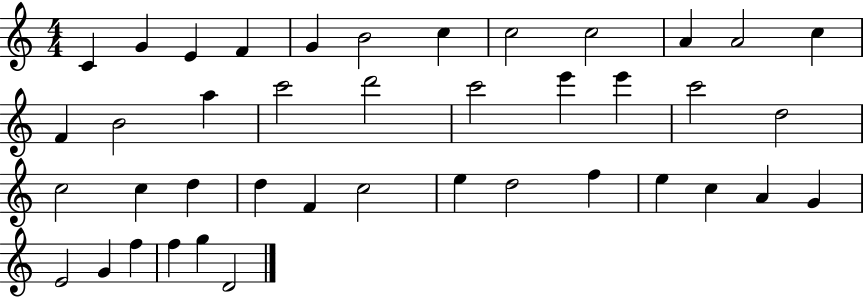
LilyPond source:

{
  \clef treble
  \numericTimeSignature
  \time 4/4
  \key c \major
  c'4 g'4 e'4 f'4 | g'4 b'2 c''4 | c''2 c''2 | a'4 a'2 c''4 | \break f'4 b'2 a''4 | c'''2 d'''2 | c'''2 e'''4 e'''4 | c'''2 d''2 | \break c''2 c''4 d''4 | d''4 f'4 c''2 | e''4 d''2 f''4 | e''4 c''4 a'4 g'4 | \break e'2 g'4 f''4 | f''4 g''4 d'2 | \bar "|."
}